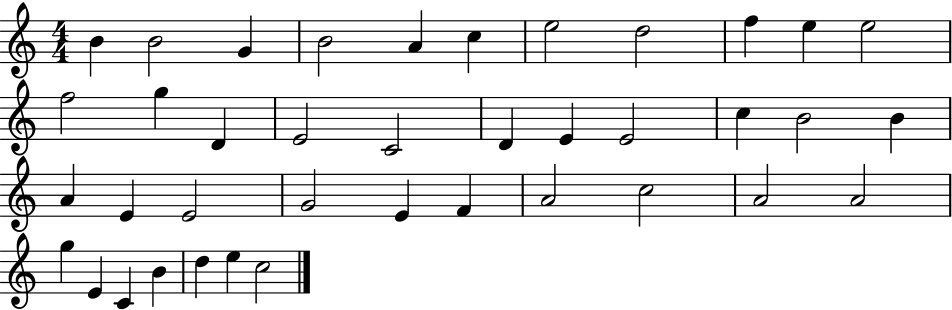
B4/q B4/h G4/q B4/h A4/q C5/q E5/h D5/h F5/q E5/q E5/h F5/h G5/q D4/q E4/h C4/h D4/q E4/q E4/h C5/q B4/h B4/q A4/q E4/q E4/h G4/h E4/q F4/q A4/h C5/h A4/h A4/h G5/q E4/q C4/q B4/q D5/q E5/q C5/h